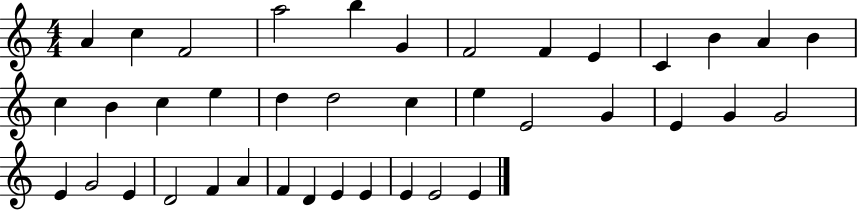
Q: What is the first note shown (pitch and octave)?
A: A4